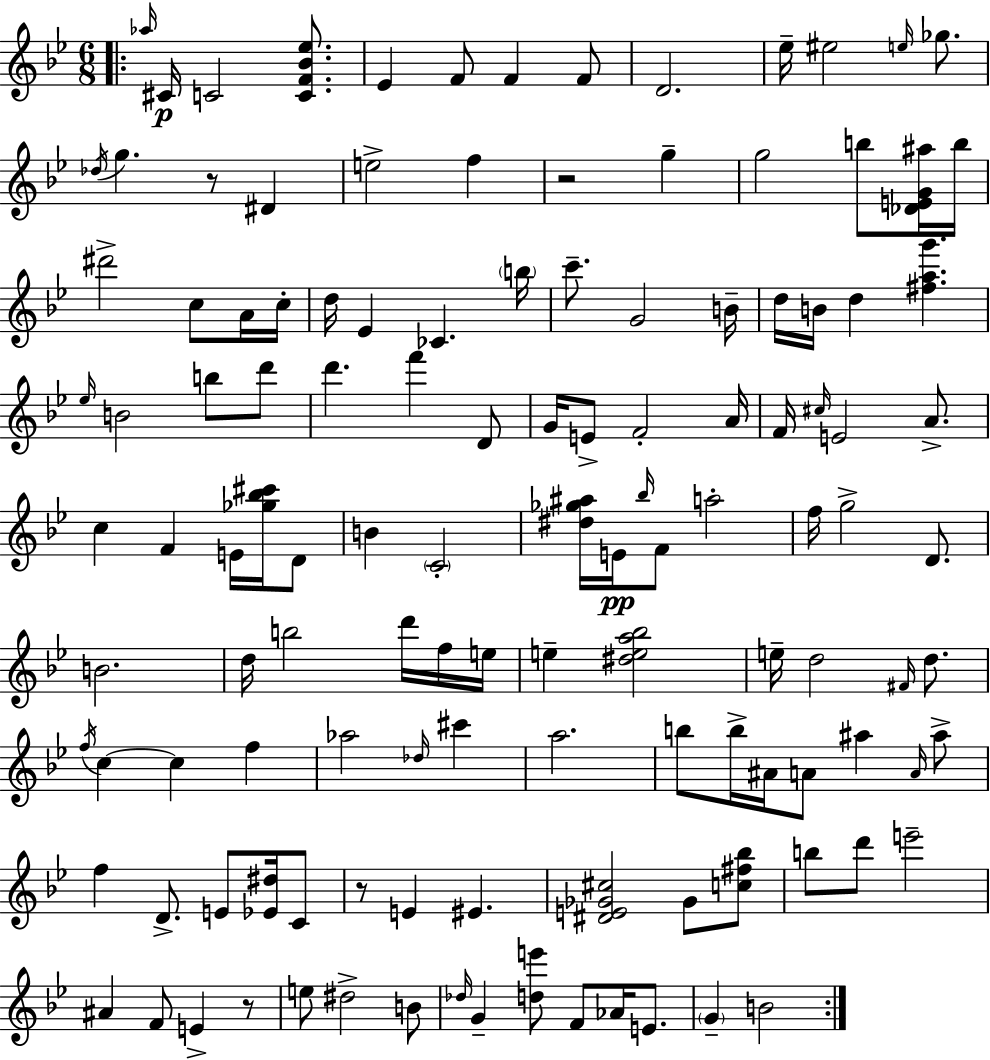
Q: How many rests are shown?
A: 4